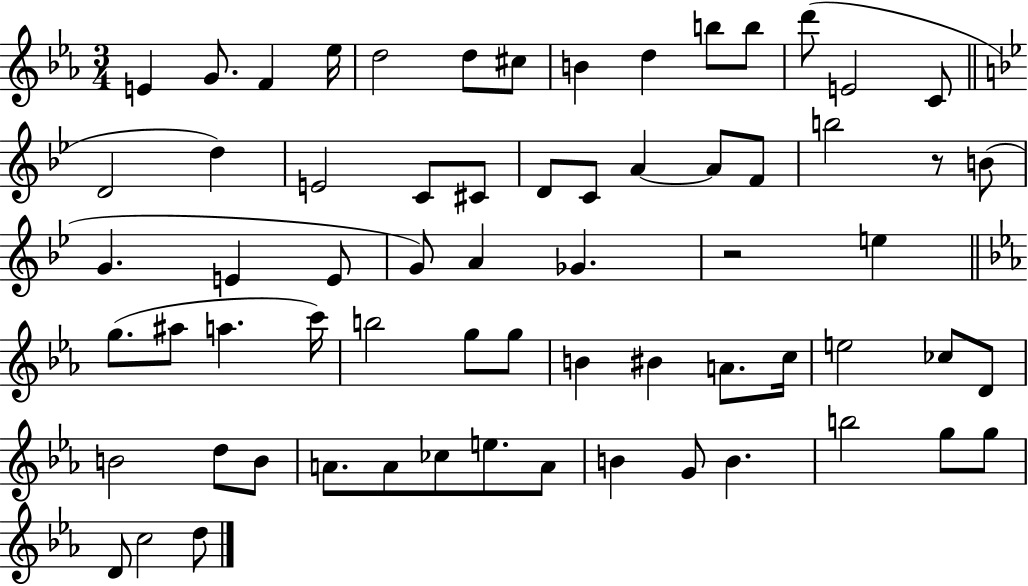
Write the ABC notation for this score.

X:1
T:
M:3/4
L:1/8
K:Eb
=E2 G3/2 F2 _e/2 | d4 d ^c | =B2 d2 =b =b | (d' =E4 C ||
K:Gm
D4 d2) | =E4 C ^C | D C A2- A F | =b4 z (=B |
G3 =E2 =E | G) A2 _G3 | z4 =e2 ||
K:Eb
(g3/2 ^a =a3 c'/2) | =b4 g g | =B2 ^B2 =A3/2 c/2 | =e4 _c D |
=B4 d =B | =A3/2 =A _c =e3/2 =A | =B2 G =B3 | =b4 g g |
D c4 d |]